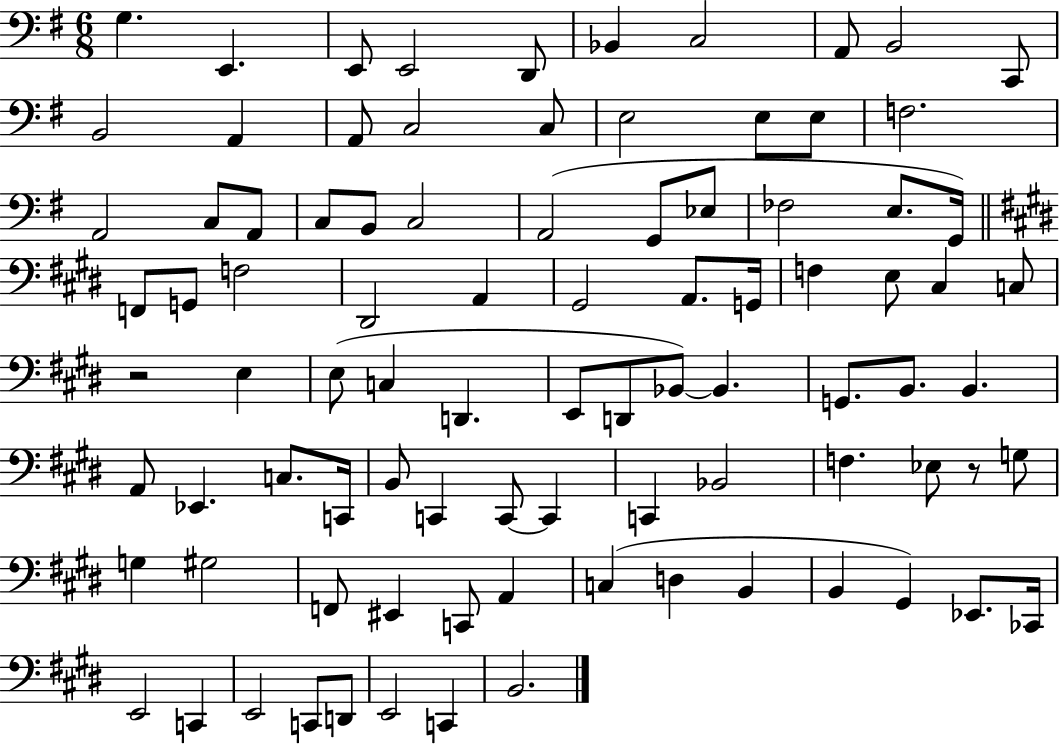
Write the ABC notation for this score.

X:1
T:
M:6/8
L:1/8
K:G clef=bass
G,3 E,,3 | E,, E,,4 D,, | _B,,2 C,4 | A,, B,,4 C,, |
B,,4 A,,2 | A,, C,4 C, | E,4 E, E, | =F,6 |
A,,4 C, A,, | C, B,, C,4 | (A,,4 G,, _E, | _F,4 E,3/2 G,,/2) ||
K:E clef=bass
=F,, =G,, =F,4 | D,,4 A,,2 | G,,4 A,,3/2 =G,,/2 | =F,2 E, C,2 =C, |
z4 E,2 | (E, =C,2 =D,,3 | E,, =D,, _B,,-) _B,,3 | =G,,3/2 B,,3/2 B,,3 |
A,, _E,,3 =C,3/2 =C,,/2 | B,, =C,,2 =C,,- =C,,2 | =C,,2 _B,,4 | =F,3 _E, z =G, |
=G,2 ^G,4 | =F,, ^E,,2 =C,, A,,2 | (=C,2 =D,2 B,,2 | B,,2 G,,2) _E,,3/2 _C,,/2 |
E,,4 =C,,2 | E,,4 =C,, =D,, | E,,4 =C,,2 | B,,6 |]